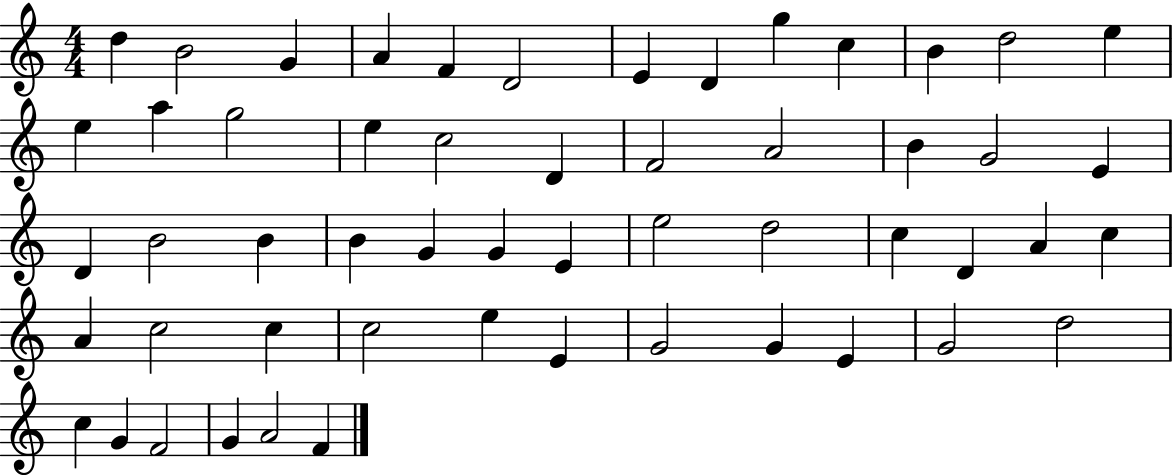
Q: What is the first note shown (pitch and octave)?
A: D5